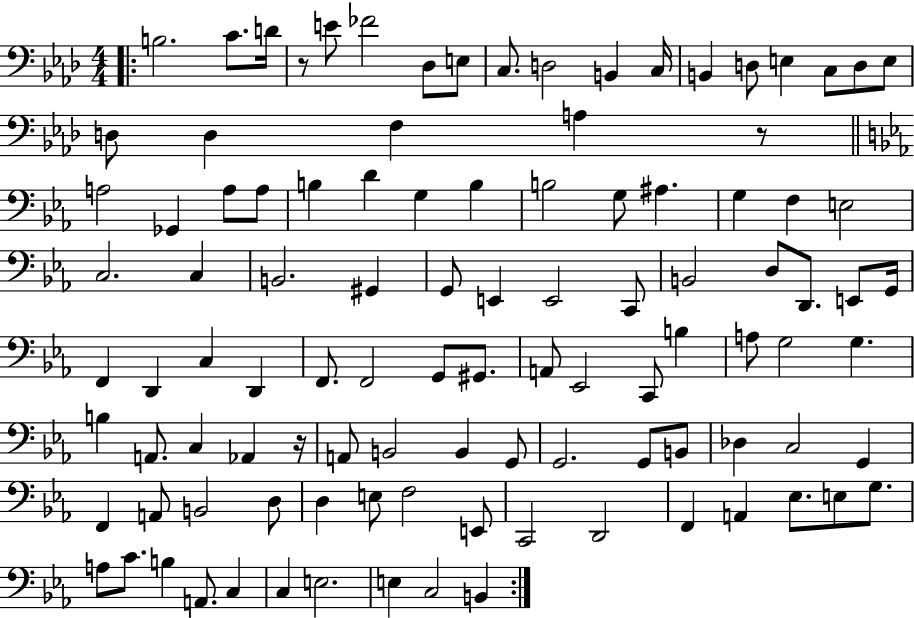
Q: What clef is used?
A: bass